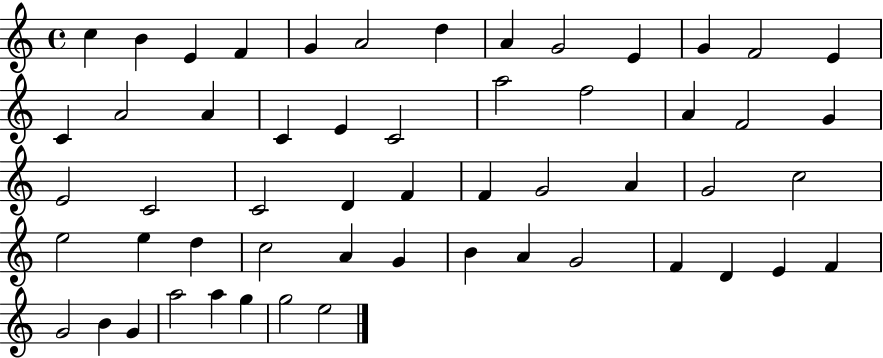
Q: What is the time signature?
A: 4/4